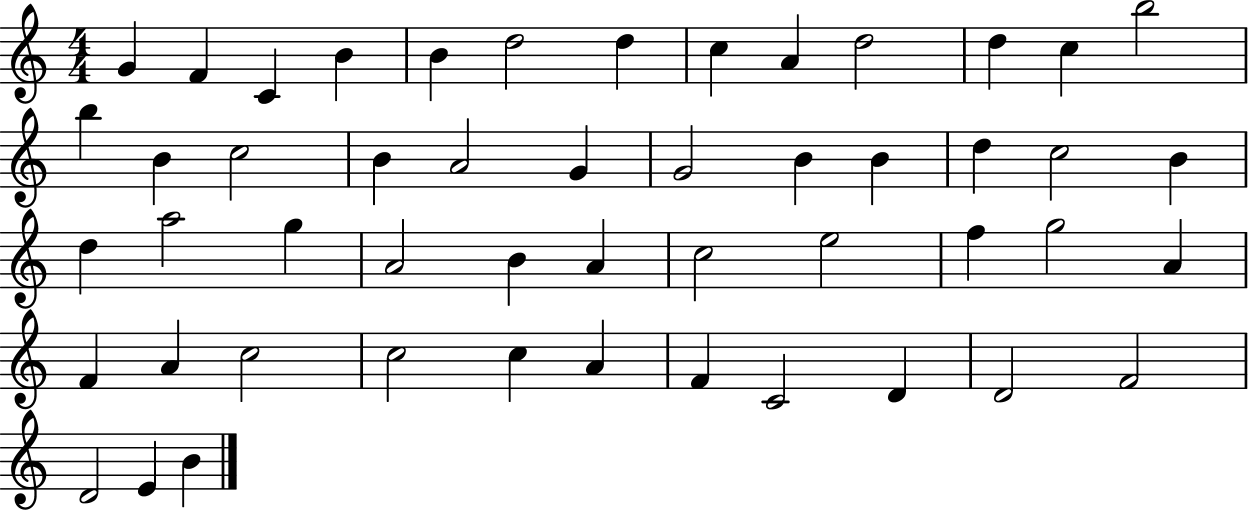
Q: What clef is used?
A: treble